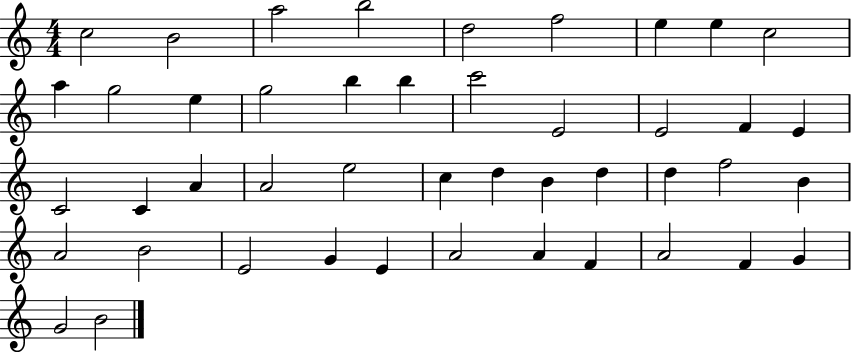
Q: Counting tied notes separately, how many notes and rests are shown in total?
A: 45